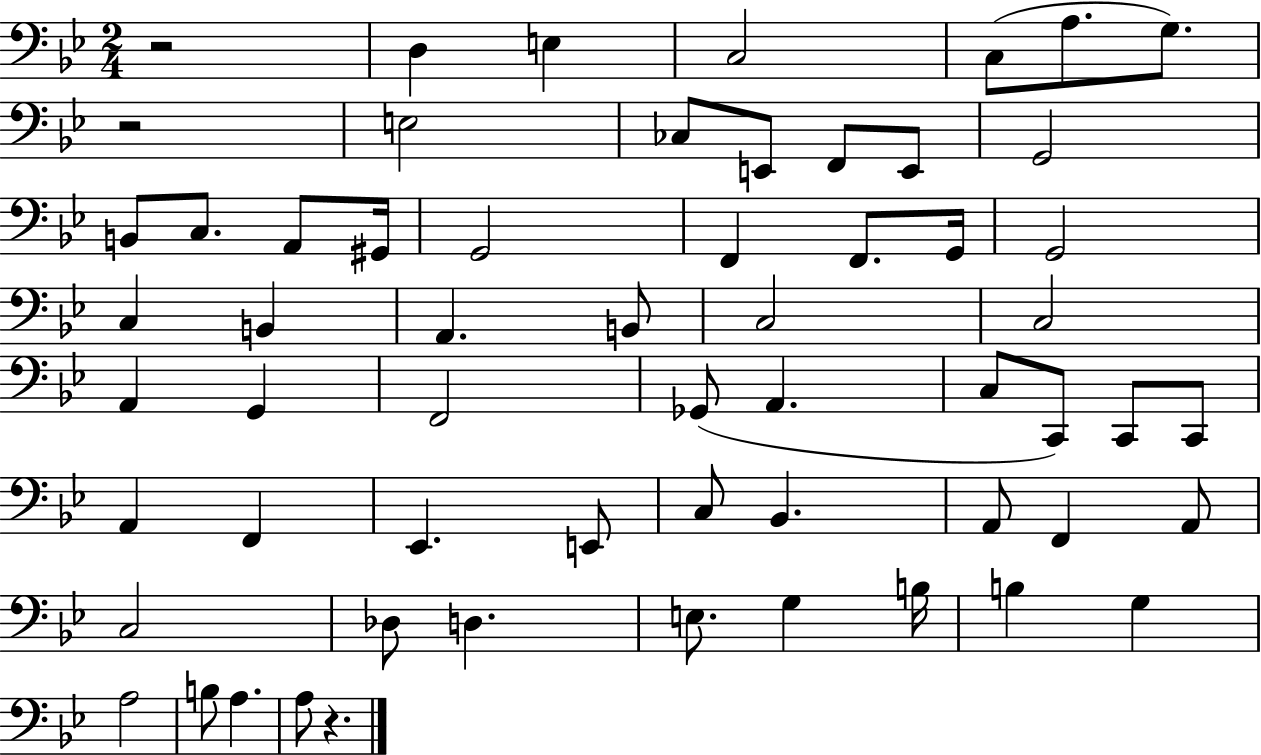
R/h D3/q E3/q C3/h C3/e A3/e. G3/e. R/h E3/h Cb3/e E2/e F2/e E2/e G2/h B2/e C3/e. A2/e G#2/s G2/h F2/q F2/e. G2/s G2/h C3/q B2/q A2/q. B2/e C3/h C3/h A2/q G2/q F2/h Gb2/e A2/q. C3/e C2/e C2/e C2/e A2/q F2/q Eb2/q. E2/e C3/e Bb2/q. A2/e F2/q A2/e C3/h Db3/e D3/q. E3/e. G3/q B3/s B3/q G3/q A3/h B3/e A3/q. A3/e R/q.